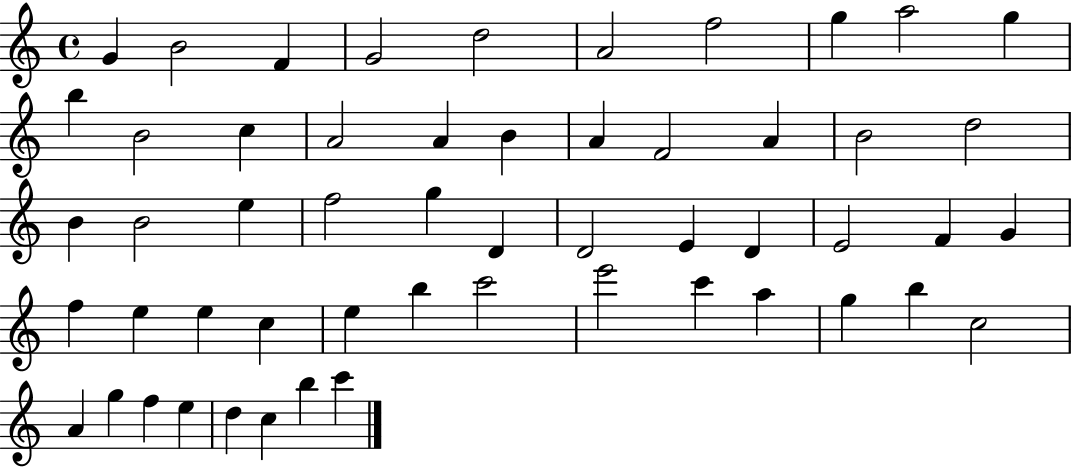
X:1
T:
M:C
L:1/8
K:C
G2 B4 F2 | G4 d4 | A4 f4 | g2 a4 g2 |
b2 B4 c2 | A4 A2 B2 | A2 F4 A2 | B4 d4 |
B2 B4 e2 | f4 g2 D2 | D4 E2 D2 | E4 F2 G2 |
f2 e2 e2 c2 | e2 b2 c'4 | e'4 c'2 a2 | g2 b2 c4 |
A2 g2 f2 e2 | d2 c2 b2 c'2 |]